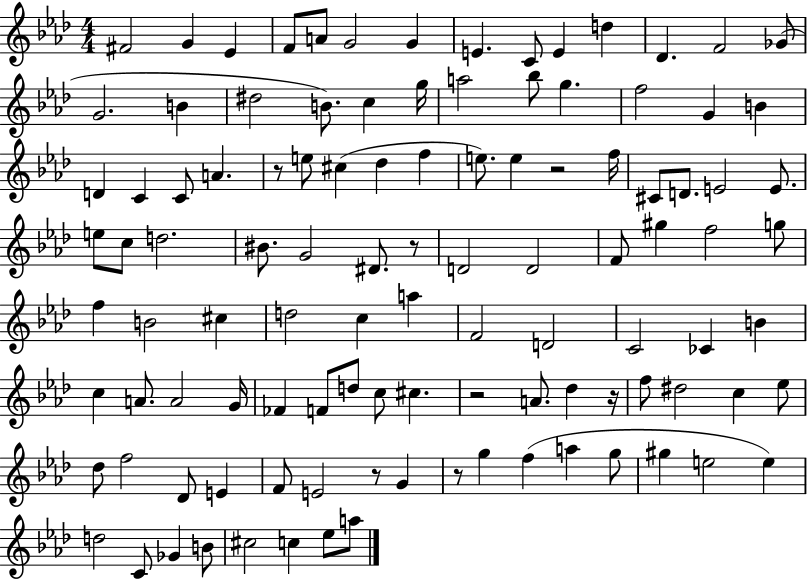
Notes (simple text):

F#4/h G4/q Eb4/q F4/e A4/e G4/h G4/q E4/q. C4/e E4/q D5/q Db4/q. F4/h Gb4/e G4/h. B4/q D#5/h B4/e. C5/q G5/s A5/h Bb5/e G5/q. F5/h G4/q B4/q D4/q C4/q C4/e A4/q. R/e E5/e C#5/q Db5/q F5/q E5/e. E5/q R/h F5/s C#4/e D4/e. E4/h E4/e. E5/e C5/e D5/h. B#4/e. G4/h D#4/e. R/e D4/h D4/h F4/e G#5/q F5/h G5/e F5/q B4/h C#5/q D5/h C5/q A5/q F4/h D4/h C4/h Cb4/q B4/q C5/q A4/e. A4/h G4/s Fb4/q F4/e D5/e C5/e C#5/q. R/h A4/e. Db5/q R/s F5/e D#5/h C5/q Eb5/e Db5/e F5/h Db4/e E4/q F4/e E4/h R/e G4/q R/e G5/q F5/q A5/q G5/e G#5/q E5/h E5/q D5/h C4/e Gb4/q B4/e C#5/h C5/q Eb5/e A5/e